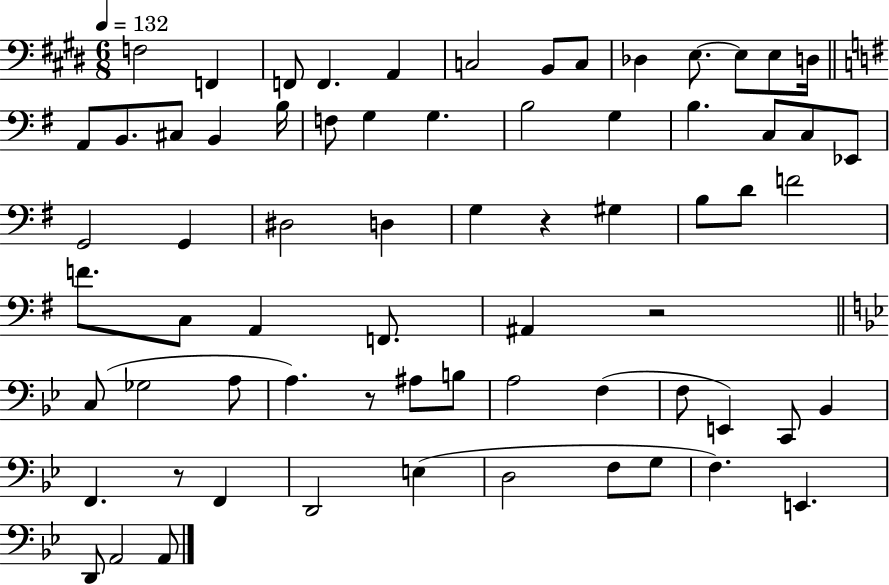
F3/h F2/q F2/e F2/q. A2/q C3/h B2/e C3/e Db3/q E3/e. E3/e E3/e D3/s A2/e B2/e. C#3/e B2/q B3/s F3/e G3/q G3/q. B3/h G3/q B3/q. C3/e C3/e Eb2/e G2/h G2/q D#3/h D3/q G3/q R/q G#3/q B3/e D4/e F4/h F4/e. C3/e A2/q F2/e. A#2/q R/h C3/e Gb3/h A3/e A3/q. R/e A#3/e B3/e A3/h F3/q F3/e E2/q C2/e Bb2/q F2/q. R/e F2/q D2/h E3/q D3/h F3/e G3/e F3/q. E2/q. D2/e A2/h A2/e